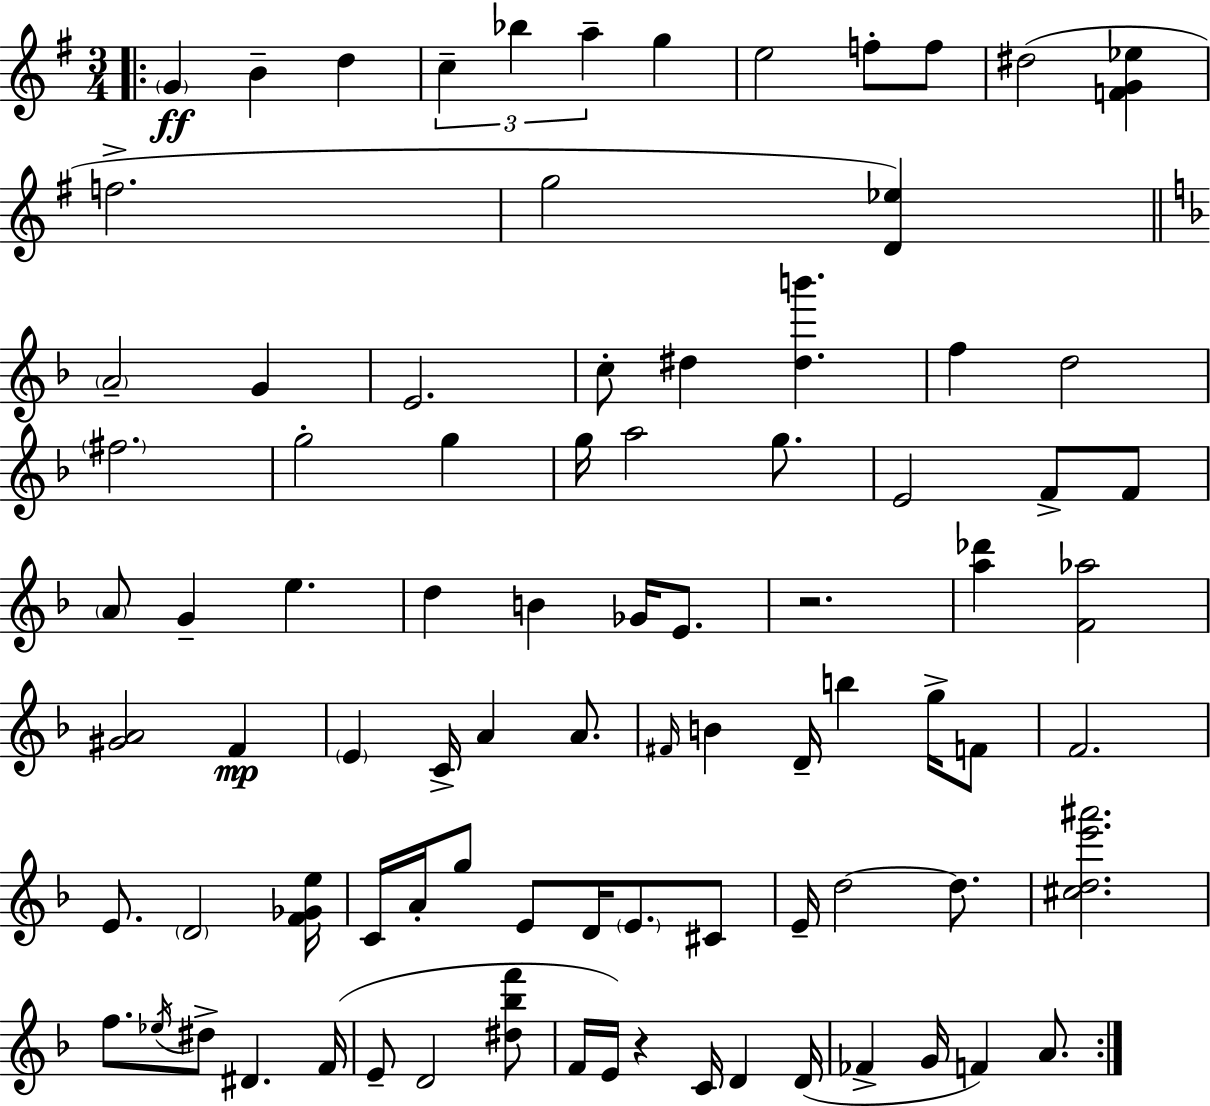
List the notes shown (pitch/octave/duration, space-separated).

G4/q B4/q D5/q 3(C5/q Bb5/q A5/q) G5/q E5/h F5/e F5/e D#5/h [F4,G4,Eb5]/q F5/h. G5/h [D4,Eb5]/q A4/h G4/q E4/h. C5/e D#5/q [D#5,B6]/q. F5/q D5/h F#5/h. G5/h G5/q G5/s A5/h G5/e. E4/h F4/e F4/e A4/e G4/q E5/q. D5/q B4/q Gb4/s E4/e. R/h. [A5,Db6]/q [F4,Ab5]/h [G#4,A4]/h F4/q E4/q C4/s A4/q A4/e. {F#4/s} B4/q D4/s B5/q G5/s F4/e F4/h. E4/e. D4/h [F4,Gb4,E5]/s C4/s A4/s G5/e E4/e D4/s E4/e. C#4/e E4/s D5/h D5/e. [C#5,D5,E6,A#6]/h. F5/e. {Eb5/s} D#5/e D#4/q. F4/s E4/e D4/h [D#5,Bb5,F6]/e F4/s E4/s R/q C4/s D4/q D4/s Fb4/q G4/s F4/q A4/e.